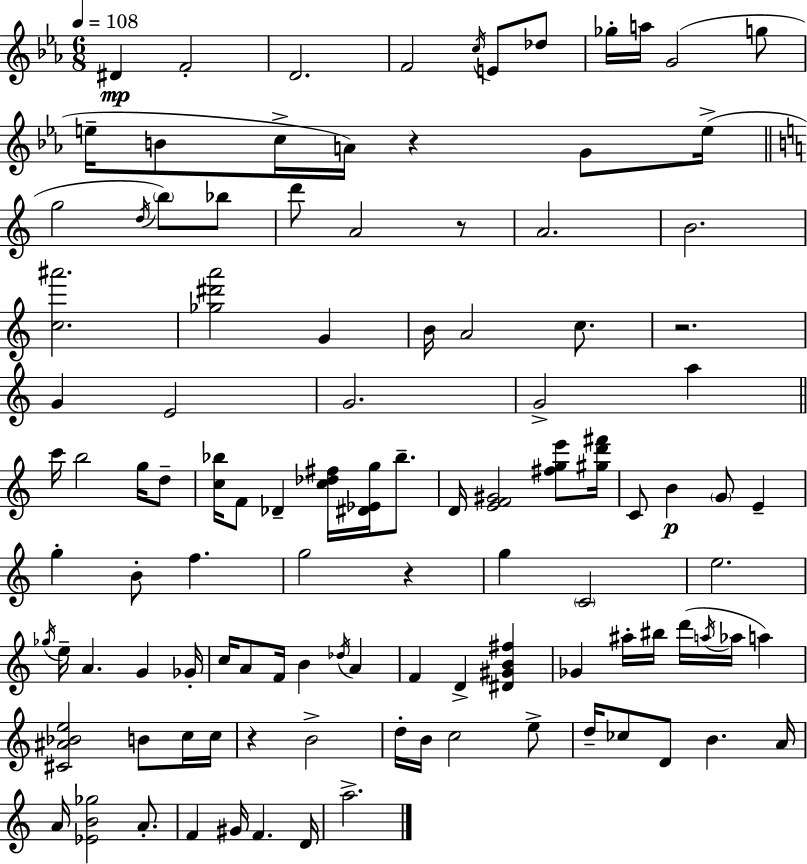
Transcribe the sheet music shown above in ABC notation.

X:1
T:
M:6/8
L:1/8
Q:1/4=108
K:Cm
!mp!^D2 .F4 | D6 | F4 {/c/2} =E _d | ._g/2 =a/2 (=G4 =g |
!tenuto!=e/2 =B !accent!c/2 =A/2) z2 G (!accent!=e/2 ||
K:Am
g4 {/d/2} b) _b | d' A4 z | A6 | B6 |
[c^a']6 | [_g^d'a']4 =G2 | B/2 A4 c3/2 | z6 |
G2 E4 | G6 | !accent!G4 a2 ||
K:C
c'/2 b4 g/2 !tenuto!d | [c_b]/2 F !tenuto!_D2 [c_d^f]/2 [^D_Eg]/2 !tenuto!_b3/2 | D/2 [EF^G]4 [^f=ge'] [^gd'^f']/2 | C !p!B2 G !tenuto!E2 |
.g2 .B f3 | g4 z2 | g2 C4 | e6 |
{/_g/2} !tenuto!e/2 A3 =G2 ._G/2 | c/2 A F/2 B2 {/_d/2} A2 | F2 !accent!D2 [^D^GB^f]2 | _G2 .^a/2 ^b/2 (d'/2 {/=a/2} _a/2 =a2) |
[^C^A_Be]4 =B =c/2 =c/2 | z2 !accent!B4 | .d/2 B/2 c4 !accent!e | !tenuto!d/2 _c D B3 A/2 |
A/2 [_EB_g]4 .A3/2 | F2 ^G/2 F3 D/2 | !accent!a6 |]